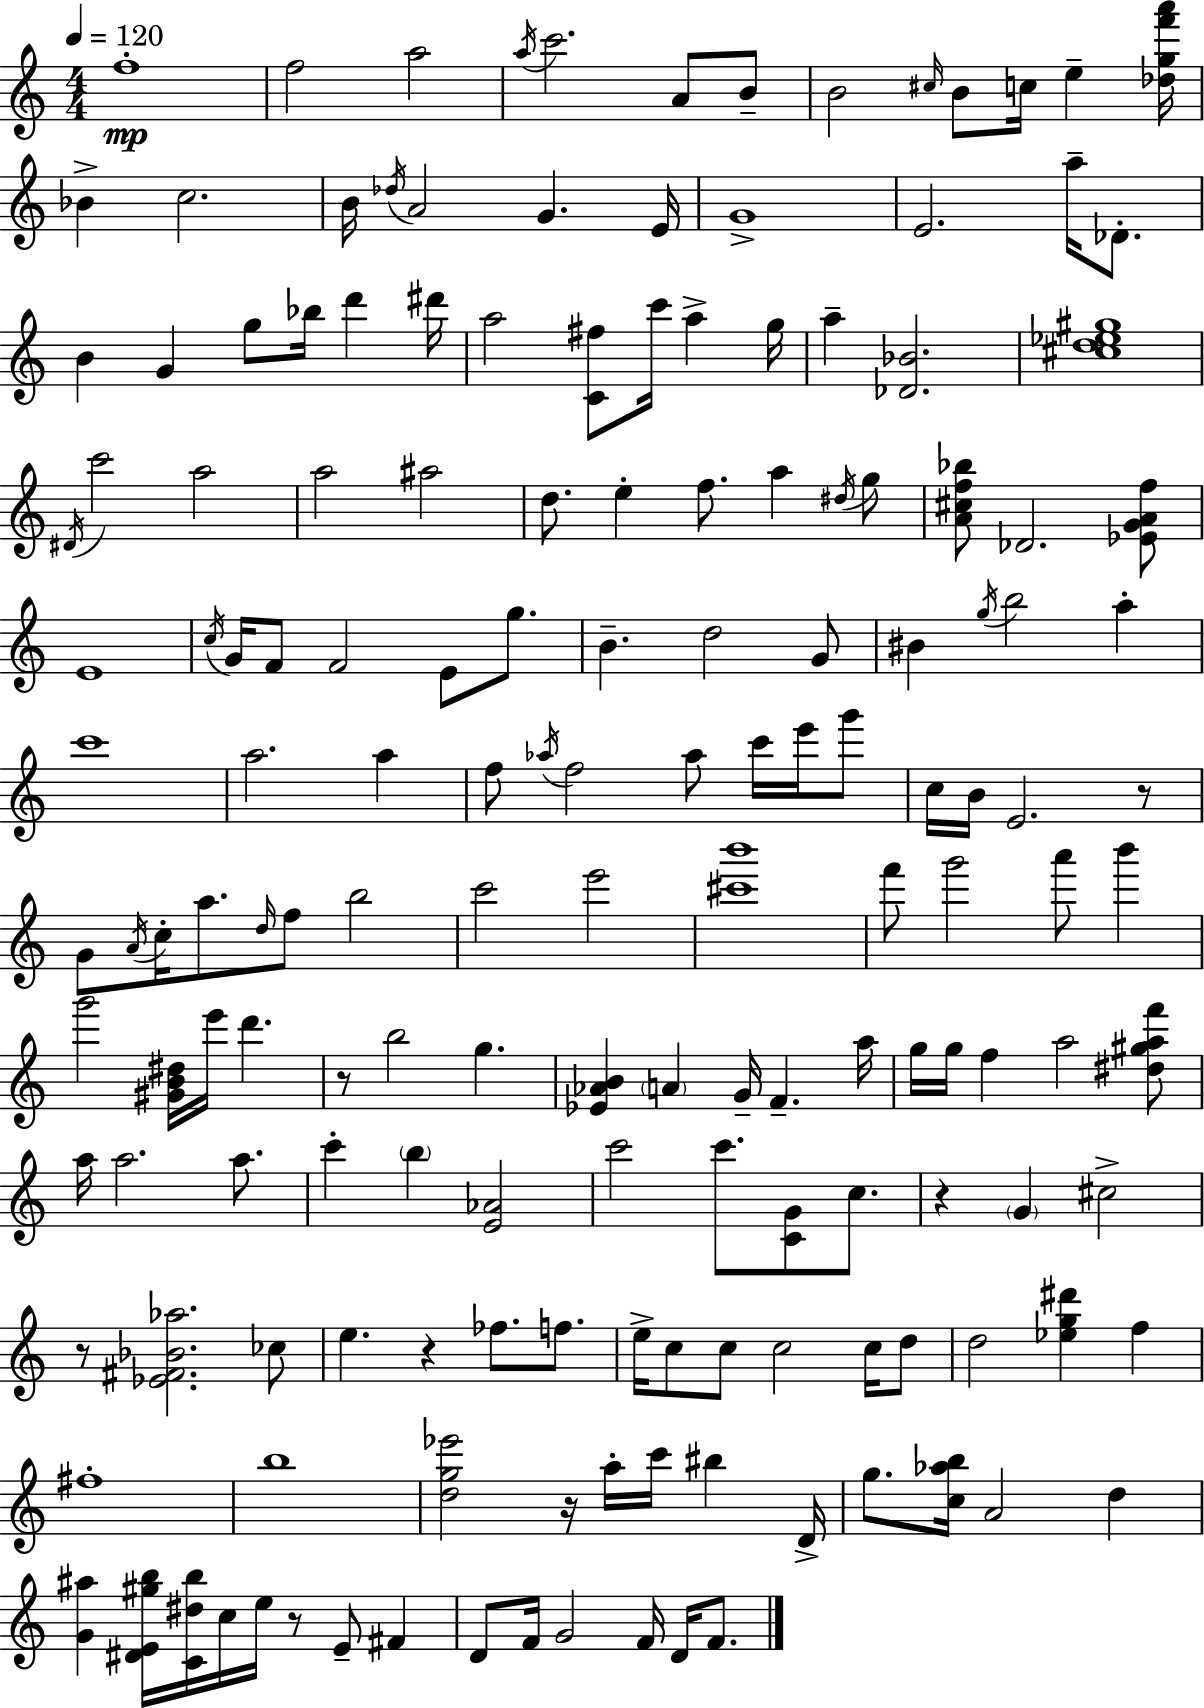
X:1
T:
M:4/4
L:1/8
Q:1/4=120
K:Am
!mp!.f8 | f4 a4 | {/a/2} c'6 A !tenuto!B | B4 {^c/2} B =c/2 !tenuto!e2 [_dgf'a']/2 |
!accent!_B2 c6 | B/2 {/_d/2} A4 G3 E/2 | !accent!G8 | E6 !tenuto!a/2 ._D3/2 |
B2 G2 g _b/2 d'2 ^d'/2 | a4 [C^f] c'/2 !accent!a2 g/2 | !tenuto!a2 [_D_B]6 | [^cd_e^g]8 |
{/^D/2} c'4 a4 | a4 ^a4 | d3/2 .e2 f3/2 a2 {/^d/2} g | [A^cf_b] _D6 [_EGAf] |
E8 | {/c/2} G/2 F F4 E g3/2 | !tenuto!B3 d4 G | ^B2 {/g/2} =b4 .a2 |
c'8 | a6 a2 | f {/_a/2} f4 _a c'/2 e'/2 g' | c/2 B/2 E6 z |
G {/A/2} .c/2 a3/2 {d/2} f b4 | c'4 e'4 | [^c'b']8 | f' g'4 a' b'2 |
g'4 [^GB^d]/2 e'/2 =d'3 | z b4 g3 | [_E_AB]2 =A2 !tenuto!G/2 !tenuto!F3 =a/2 | g/2 g/2 f2 a4 [^d^gaf'] |
a/2 a6 a3/2 | .c'2 b2 [E_A]4 | c'4 c'3/2 [CG] c3/2 | z2 G2 !accent!^c4 |
z [_E^F_B_a]6 _c | e3 z2 _f3/2 =f3/2 | !accent!e/2 c c c4 c/2 d | d4 [_eg^d']2 f2 |
.^f8 | b8 | [dg_e']4 z/2 .a/2 c'/2 ^b2 !accent!D/2 | g3/2 [c_ab]/2 =A4 d2 |
[G^a]2 [^DE^gb]/2 [C^db]/2 c/2 e/2 z !tenuto!E ^F2 | D F/2 G4 F/2 D/2 F3/2 |]